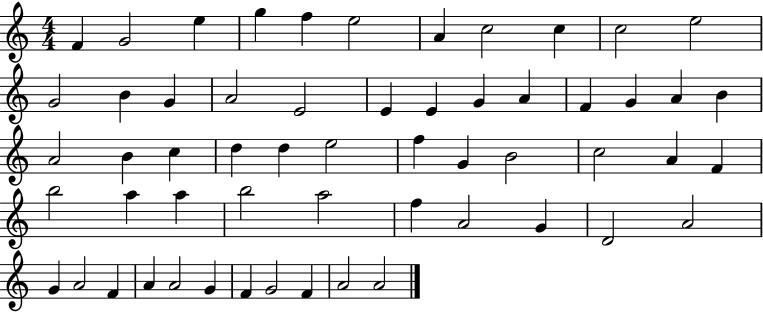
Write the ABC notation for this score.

X:1
T:
M:4/4
L:1/8
K:C
F2 G4 e2 | g2 f2 e4 | A2 c4 c2 | c4 e4 |
G4 B2 G2 | A4 E4 | E2 E2 G2 A2 | F2 G2 A2 B2 |
A4 B2 c2 | d2 d2 e4 | f2 G2 B4 | c4 A2 F2 |
b4 a2 a2 | b4 a4 | f2 A4 G2 | D4 A4 |
G2 A4 F2 | A2 A4 G2 | F2 G4 F2 | A4 A4 |]